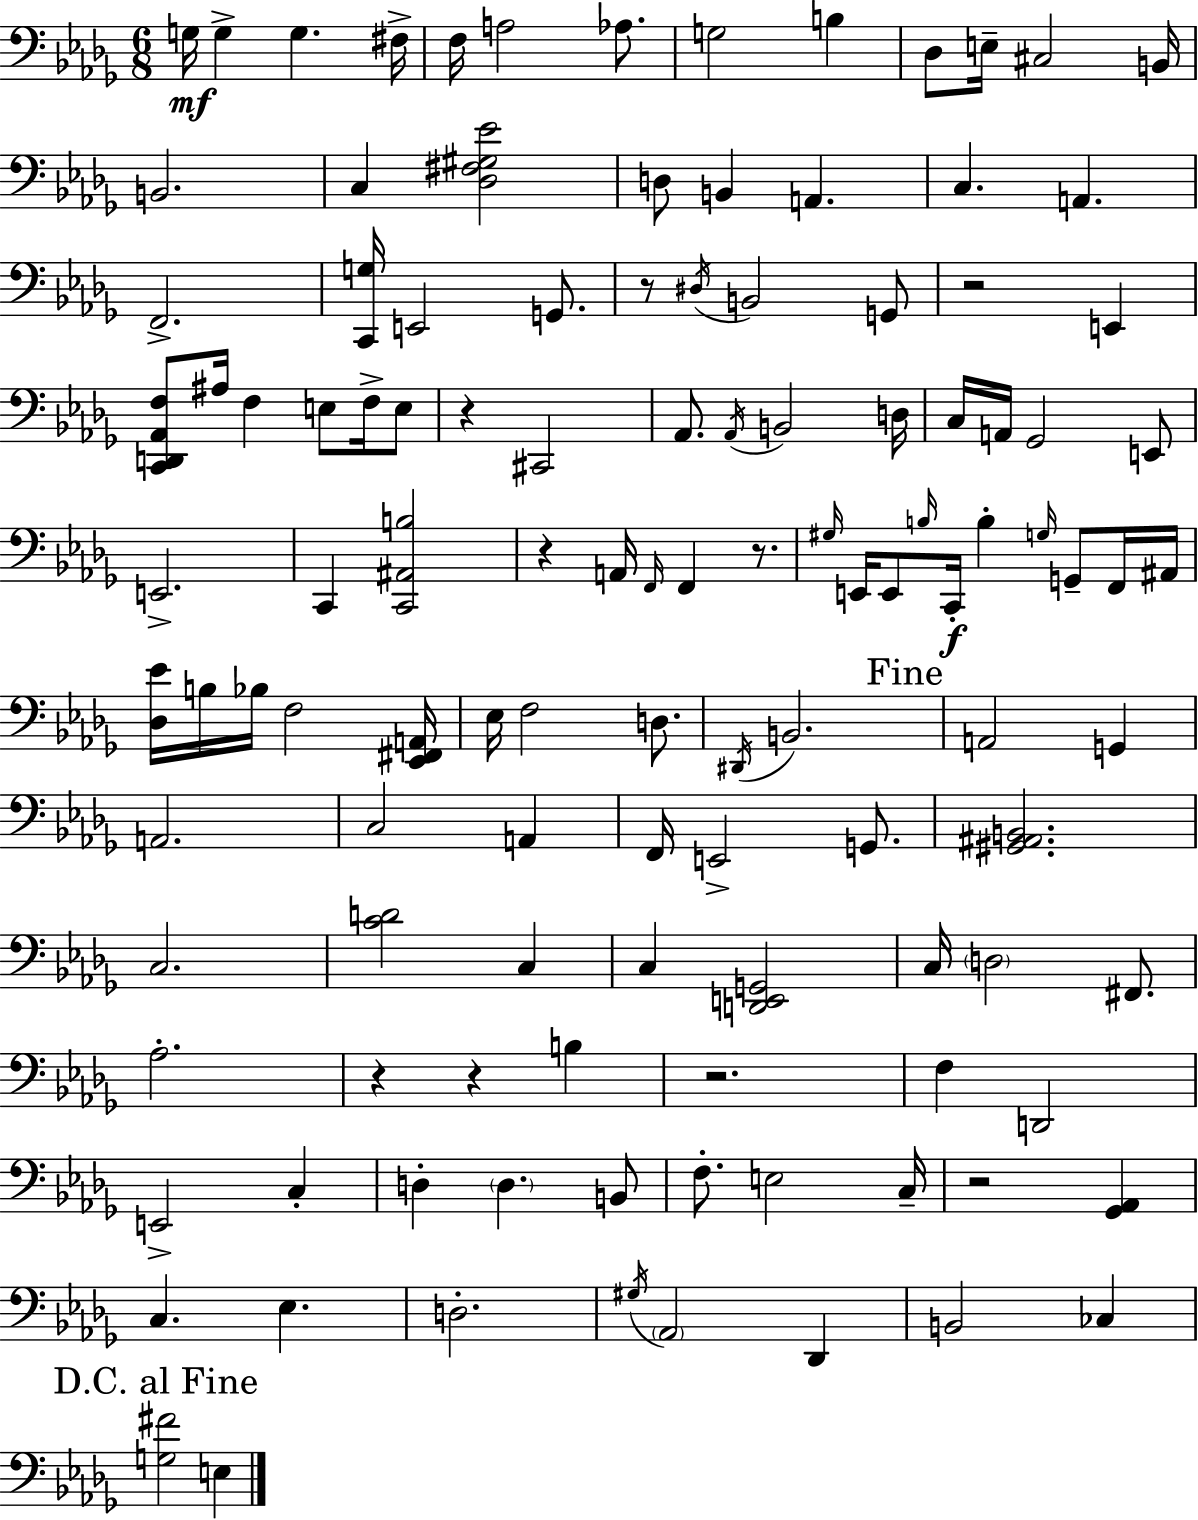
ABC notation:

X:1
T:
M:6/8
L:1/8
K:Bbm clef=bass
!mf!=G,/2 !accent!=G,2 =G,3 !accent!^F,/2 | F,/2 =A,4 _A,3/2 | =G,4 =B,2 | D, !tenuto!=E,/2 ^C,4 =B,,/2 |
=B,,6 | C,2 [D,^F,^G,E]4 | =D, =B,,2 =A,,3 | C,3 =A,,3 |
!accent!F,,6 | [C,,=G,]/2 =E,,4 =G,,3/2 | z {/^D,/2} =B,,4 =G,, | z4 =E,,2 |
[C,,=D,,A,,F,] ^A,/2 F,2 =E, !accent!F,/2 =E, | z2 ^C,,4 | A,,3/2 {/A,,/2} =B,,4 =D,/2 | C,/2 =A,,/2 G,,4 =E,, |
!accent!=E,,6 | C,,2 [C,,^A,,=B,]4 | z2 =A,,/2 {F,,/2} F,,2 z3/2 | {^G,/2} =E,,/2 =E,, {=B,/2} !f!.C,,/2 .=B,2 {=G,/2} !tenuto!=G,, F,,/2 ^A,,/2 |
[D,E]/2 =B,/2 _B,/2 F,4 [E,,^F,,=A,,]/2 | E,/2 F,4 =D,3/2 | {/^D,,/2} =B,,6 "^Fine"| =A,,4 =G,,2 |
=A,,6 | C,4 =A,,2 | F,,/2 !accent!=E,,4 =G,,3/2 | [^G,,^A,,=B,,]6 |
C,6 | [C=D]4 C,2 | C,2 [=D,,=E,,=G,,]4 | C,/2 =D,4 ^F,,3/2 |
.A,6 | z2 z2 =B,2 | z6 | F,2 =D,,4 |
!accent!=E,,4 .C,2 | .=D,2 =D,3 =B,, | .F,3/2 =E,4 !tenuto!C,/2 | z4 [G,,A,,]2 |
C,3 E,3 | .=D,6 | {/^G,/2} A,,4 D,,2 | =B,,4 _C,2 |
[=G,^F]4 =E,2 "^D.C. al Fine"|]